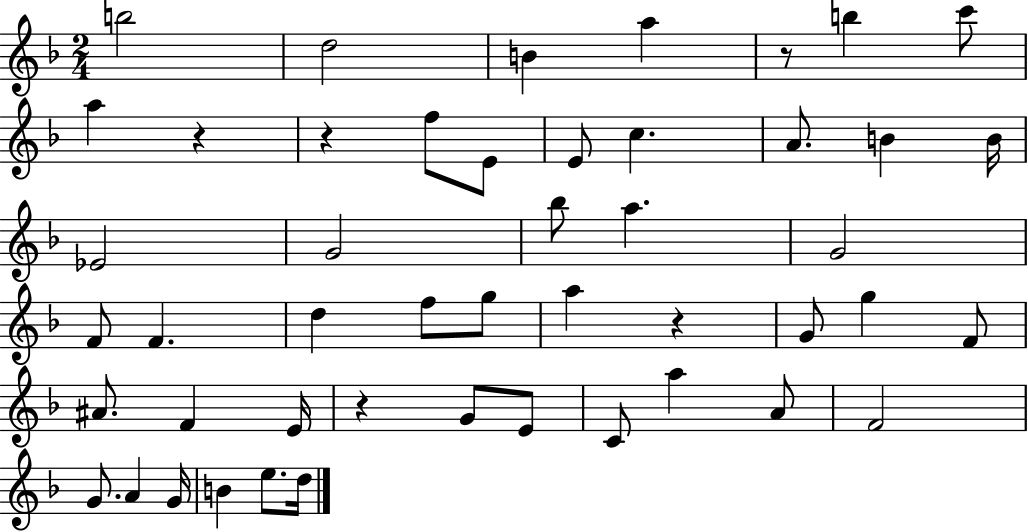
{
  \clef treble
  \numericTimeSignature
  \time 2/4
  \key f \major
  b''2 | d''2 | b'4 a''4 | r8 b''4 c'''8 | \break a''4 r4 | r4 f''8 e'8 | e'8 c''4. | a'8. b'4 b'16 | \break ees'2 | g'2 | bes''8 a''4. | g'2 | \break f'8 f'4. | d''4 f''8 g''8 | a''4 r4 | g'8 g''4 f'8 | \break ais'8. f'4 e'16 | r4 g'8 e'8 | c'8 a''4 a'8 | f'2 | \break g'8. a'4 g'16 | b'4 e''8. d''16 | \bar "|."
}